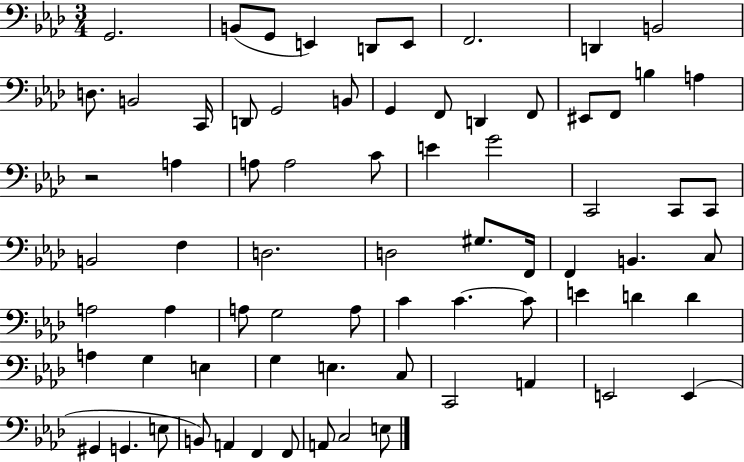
X:1
T:
M:3/4
L:1/8
K:Ab clef=bass
G,,6 | (=B,, G,, =E,,2) =D,, =E,, | F,,6 | =D,,2 =B,,4 |
=D,3/2 =B,,4 C,,/2 | =D,, G,,4 =B,, | G,,2 F,, =D,,2 F,, | ^E,, F,, =B,2 =A,2 |
z4 =A,2 | =A, =A,4 C | =E2 G4 | C,,4 C,, C,, |
=B,,4 F,2 | =D,6 | =D,4 ^G,3/2 F,,/2 | F,,2 =B,,3 C, |
=A,4 =A,2 | =A, G,4 =A, | C2 C3- C | =E2 =D2 =D2 |
=A,2 G,2 =E,2 | G,2 =E,3 C, | C,,4 =A,,2 | =E,,4 (=E,,2 |
^G,,2 =G,,3 =E, | =B,,) =A,,2 F,,2 F,, | =A,, C,4 =E, |]